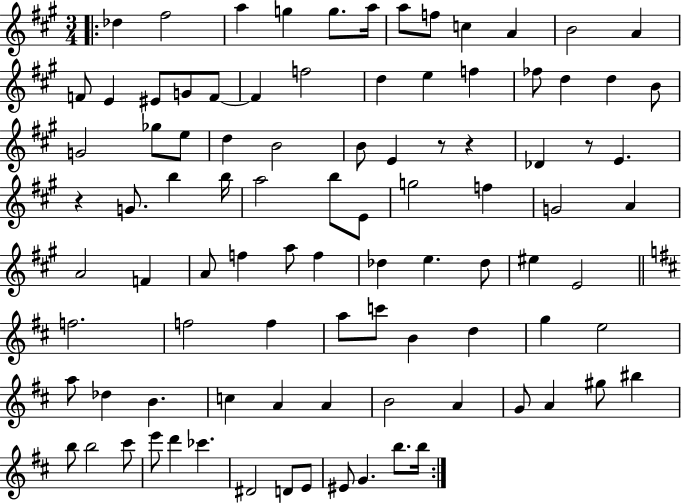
Db5/q F#5/h A5/q G5/q G5/e. A5/s A5/e F5/e C5/q A4/q B4/h A4/q F4/e E4/q E#4/e G4/e F4/e F4/q F5/h D5/q E5/q F5/q Fb5/e D5/q D5/q B4/e G4/h Gb5/e E5/e D5/q B4/h B4/e E4/q R/e R/q Db4/q R/e E4/q. R/q G4/e. B5/q B5/s A5/h B5/e E4/e G5/h F5/q G4/h A4/q A4/h F4/q A4/e F5/q A5/e F5/q Db5/q E5/q. Db5/e E#5/q E4/h F5/h. F5/h F5/q A5/e C6/e B4/q D5/q G5/q E5/h A5/e Db5/q B4/q. C5/q A4/q A4/q B4/h A4/q G4/e A4/q G#5/e B#5/q B5/e B5/h C#6/e E6/e D6/q Cb6/q. D#4/h D4/e E4/e E#4/e G4/q. B5/e. B5/s